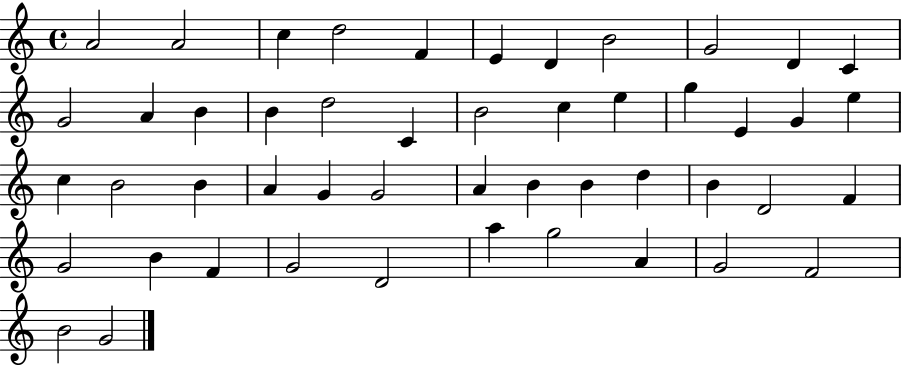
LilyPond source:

{
  \clef treble
  \time 4/4
  \defaultTimeSignature
  \key c \major
  a'2 a'2 | c''4 d''2 f'4 | e'4 d'4 b'2 | g'2 d'4 c'4 | \break g'2 a'4 b'4 | b'4 d''2 c'4 | b'2 c''4 e''4 | g''4 e'4 g'4 e''4 | \break c''4 b'2 b'4 | a'4 g'4 g'2 | a'4 b'4 b'4 d''4 | b'4 d'2 f'4 | \break g'2 b'4 f'4 | g'2 d'2 | a''4 g''2 a'4 | g'2 f'2 | \break b'2 g'2 | \bar "|."
}